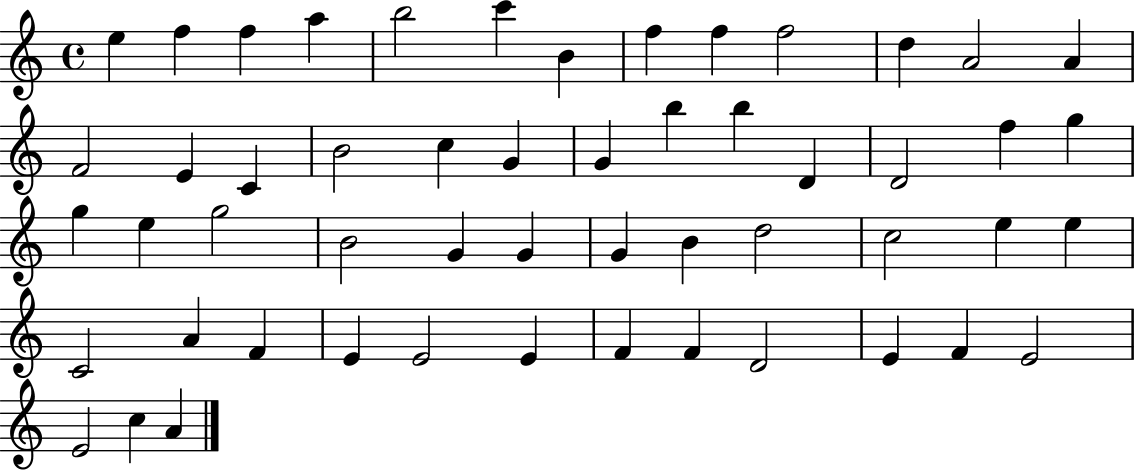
{
  \clef treble
  \time 4/4
  \defaultTimeSignature
  \key c \major
  e''4 f''4 f''4 a''4 | b''2 c'''4 b'4 | f''4 f''4 f''2 | d''4 a'2 a'4 | \break f'2 e'4 c'4 | b'2 c''4 g'4 | g'4 b''4 b''4 d'4 | d'2 f''4 g''4 | \break g''4 e''4 g''2 | b'2 g'4 g'4 | g'4 b'4 d''2 | c''2 e''4 e''4 | \break c'2 a'4 f'4 | e'4 e'2 e'4 | f'4 f'4 d'2 | e'4 f'4 e'2 | \break e'2 c''4 a'4 | \bar "|."
}